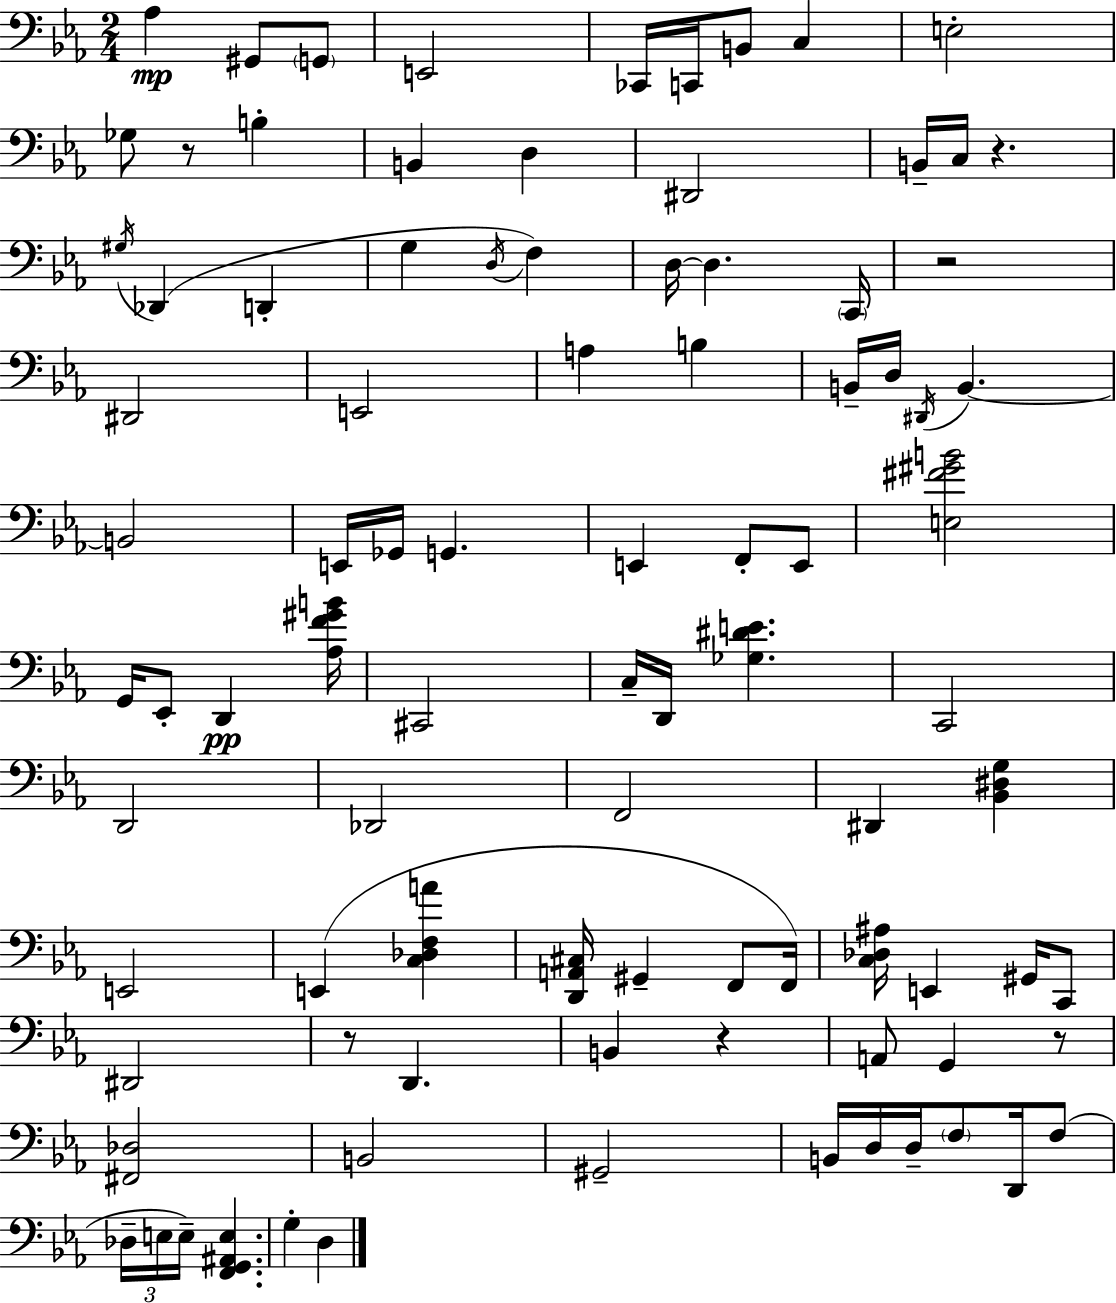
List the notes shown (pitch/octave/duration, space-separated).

Ab3/q G#2/e G2/e E2/h Cb2/s C2/s B2/e C3/q E3/h Gb3/e R/e B3/q B2/q D3/q D#2/h B2/s C3/s R/q. {G#3/s} Db2/q D2/q G3/q {D3/s} F3/q D3/s D3/q. C2/s R/h D#2/h E2/h A3/q B3/q B2/s D3/s {D#2/s} B2/q. B2/h E2/s Gb2/s G2/q. E2/q F2/e E2/e [E3,F#4,G#4,B4]/h G2/s Eb2/e D2/q [Ab3,F4,G#4,B4]/s C#2/h C3/s D2/s [Gb3,D#4,E4]/q. C2/h D2/h Db2/h F2/h D#2/q [Bb2,D#3,G3]/q E2/h E2/q [C3,Db3,F3,A4]/q [D2,A2,C#3]/s G#2/q F2/e F2/s [C3,Db3,A#3]/s E2/q G#2/s C2/e D#2/h R/e D2/q. B2/q R/q A2/e G2/q R/e [F#2,Db3]/h B2/h G#2/h B2/s D3/s D3/s F3/e D2/s F3/e 3(Db3/s E3/s E3/s) [F2,G2,A#2,E3]/q. G3/q D3/q